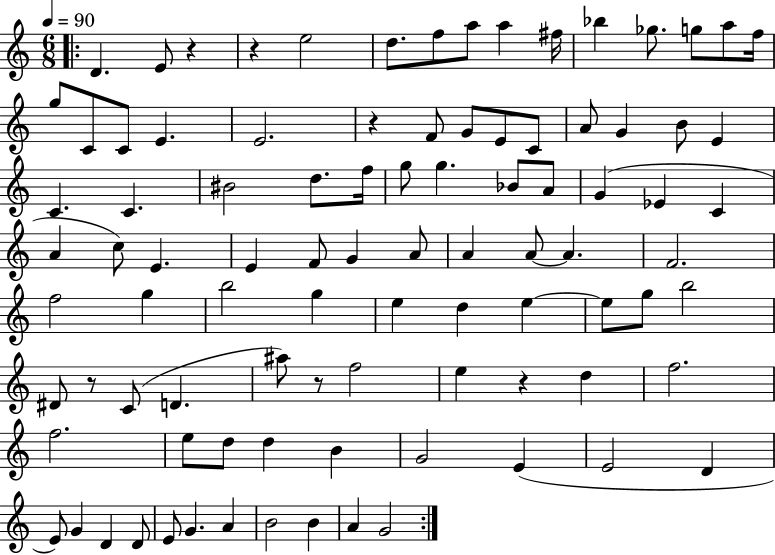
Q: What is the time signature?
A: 6/8